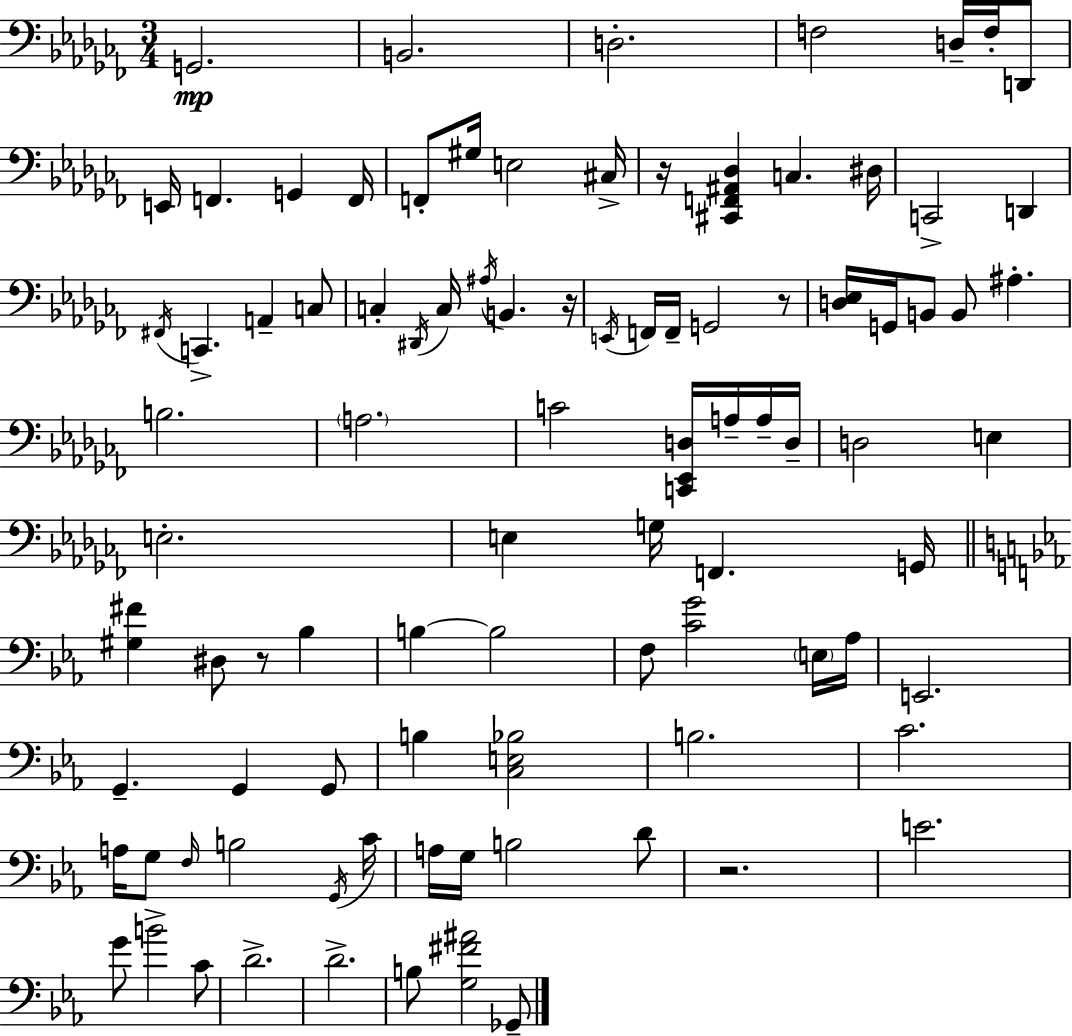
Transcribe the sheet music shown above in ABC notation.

X:1
T:
M:3/4
L:1/8
K:Abm clef=bass
!mp!=G,,6 | =B,,6 | .=D,6 | =F,4 !tenuto!=D,/2 .=F,/2 =D,, |
=E,,/2 =F,,3 =G,,2 =F,,/2 | .=F,, ^G,/2 =E,4 !accent!^C,/2 | z/2 [^C,,=F,,^A,,D,]2 =C,3 ^D,/2 | !accent!=C,,4 =D,,2 |
{/^F,,/2} !accent!=C,,3 !tenuto!=A,,2 =C, | .=C,2 {/^D,,/2} =C,/2 {/^A,/2} =B,,3 z/2 | {/=E,,/2} =F,,/2 !tenuto!=F,,/2 =G,,4 z | [=D,E,]/2 =G,,/2 =B,, =B,, .^A,3 |
=B,6 | =A,6 | =C4 [=C,,E,,=D,]/2 !tenuto!=A,/2 !tenuto!=A,/2 !tenuto!=D,/2 | =D,4 =E,2 |
.=E,6 | =E,2 =G,/2 =F,,3 =G,,/2 ||
K:Eb clef=bass
[^G,^F]2 ^D, z B,2 | =B,2- =B,4 | F, [CG]4 =E,/2 A,/2 | =E,,6 |
!tenuto!G,,3 G,,2 G,, | =B,2 [C,=E,_B,]4 | =B,6 | C6 |
=A,/2 G, {F,/2} =B,4 {/G,,/2} C/2 | =A,/2 G,/2 =B,4 D | z6 | =E6 |
G !accent!=B4 C | !accent!D6 | !accent!D6 | =B, [G,^F^A]4 !tenuto!_G,, |]